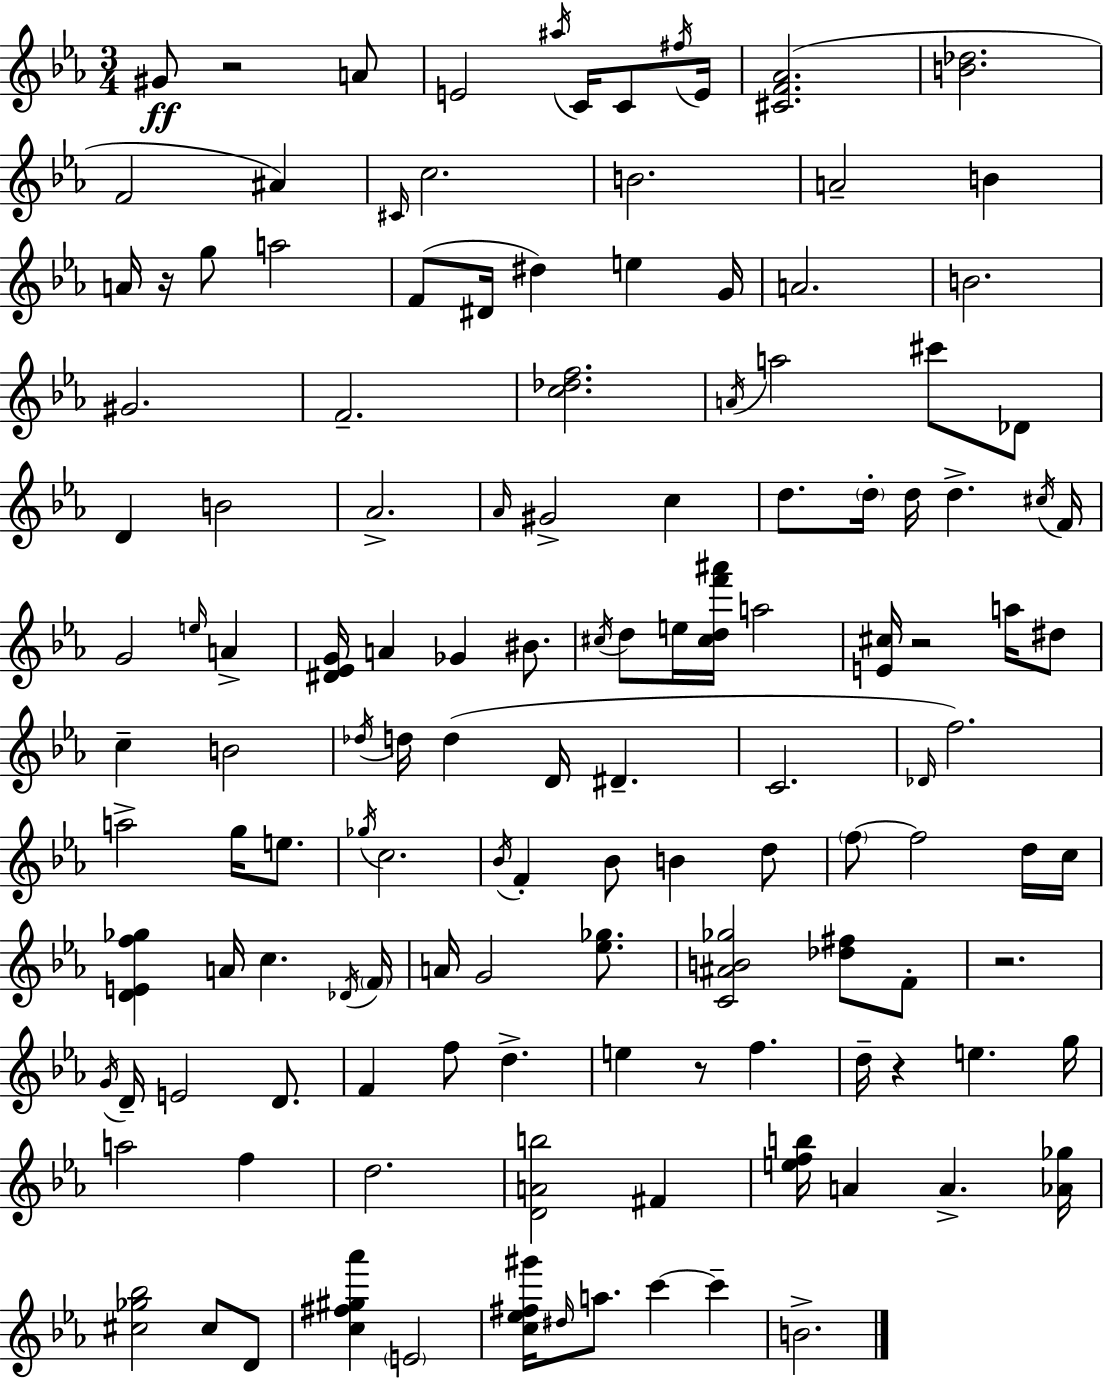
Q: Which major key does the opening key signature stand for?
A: Eb major